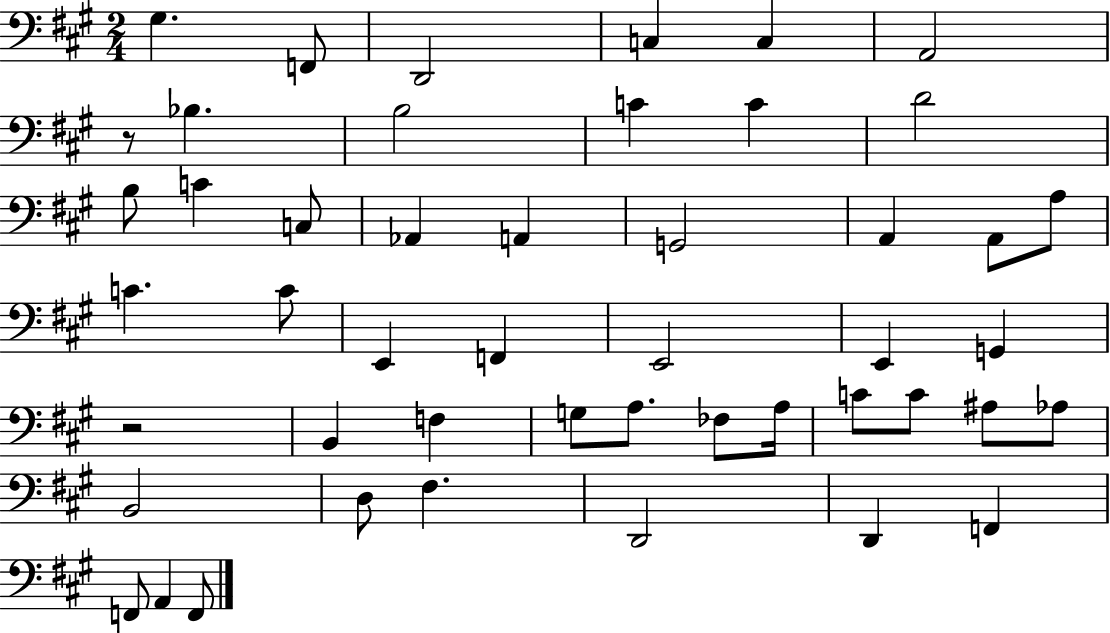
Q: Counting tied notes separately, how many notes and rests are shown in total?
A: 48